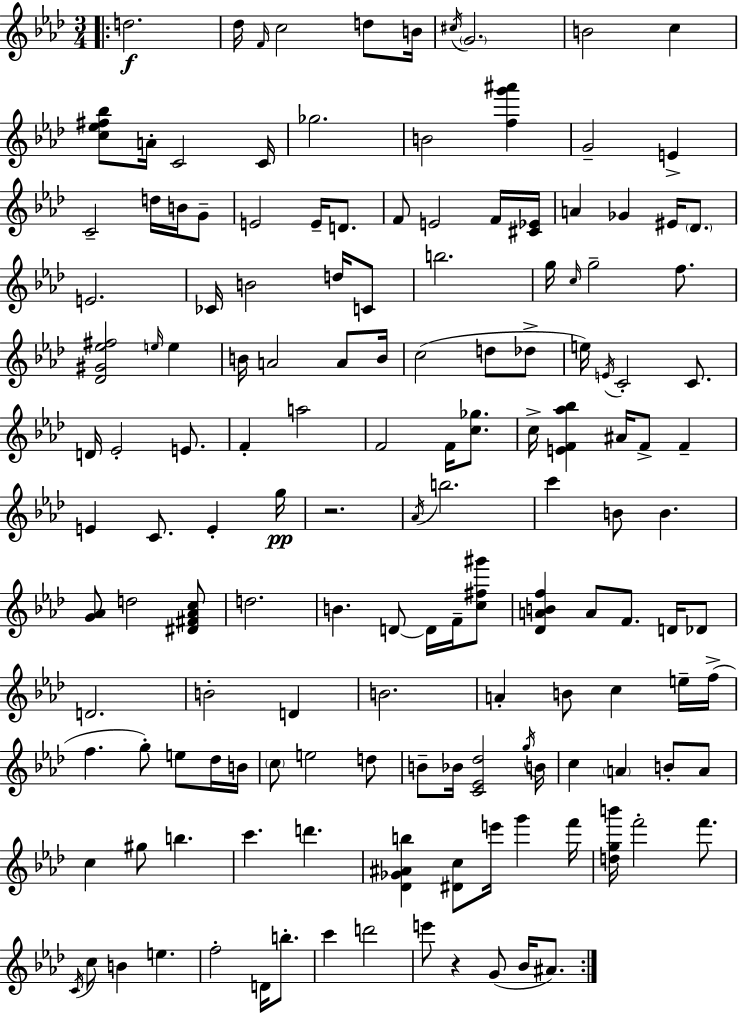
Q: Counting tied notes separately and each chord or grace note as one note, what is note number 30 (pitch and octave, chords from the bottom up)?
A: [C#4,Eb4]